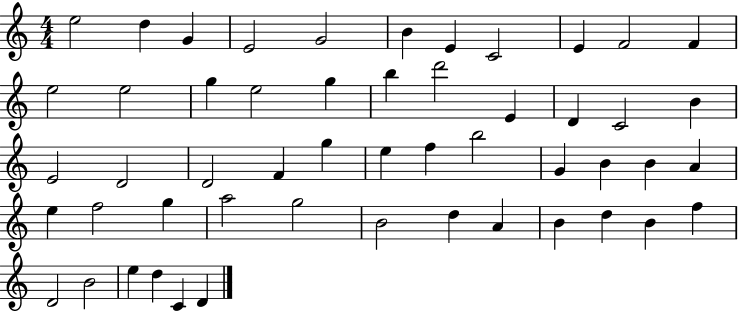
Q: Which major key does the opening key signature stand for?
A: C major